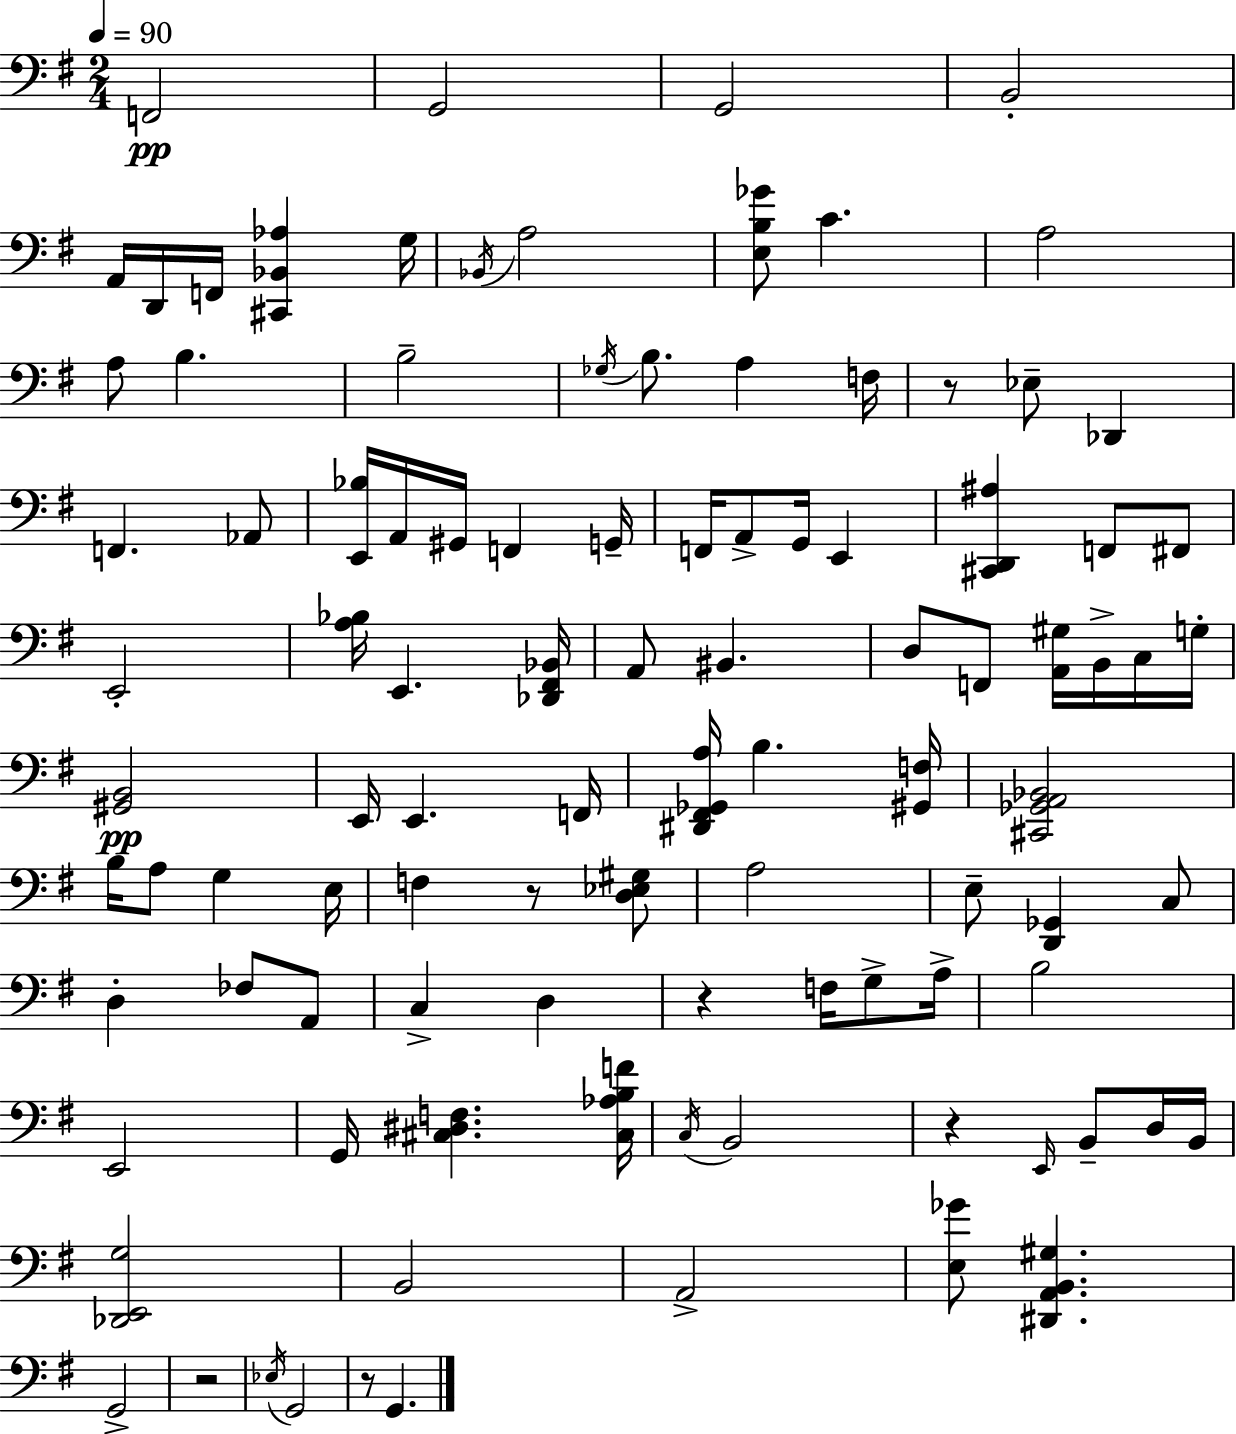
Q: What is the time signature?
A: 2/4